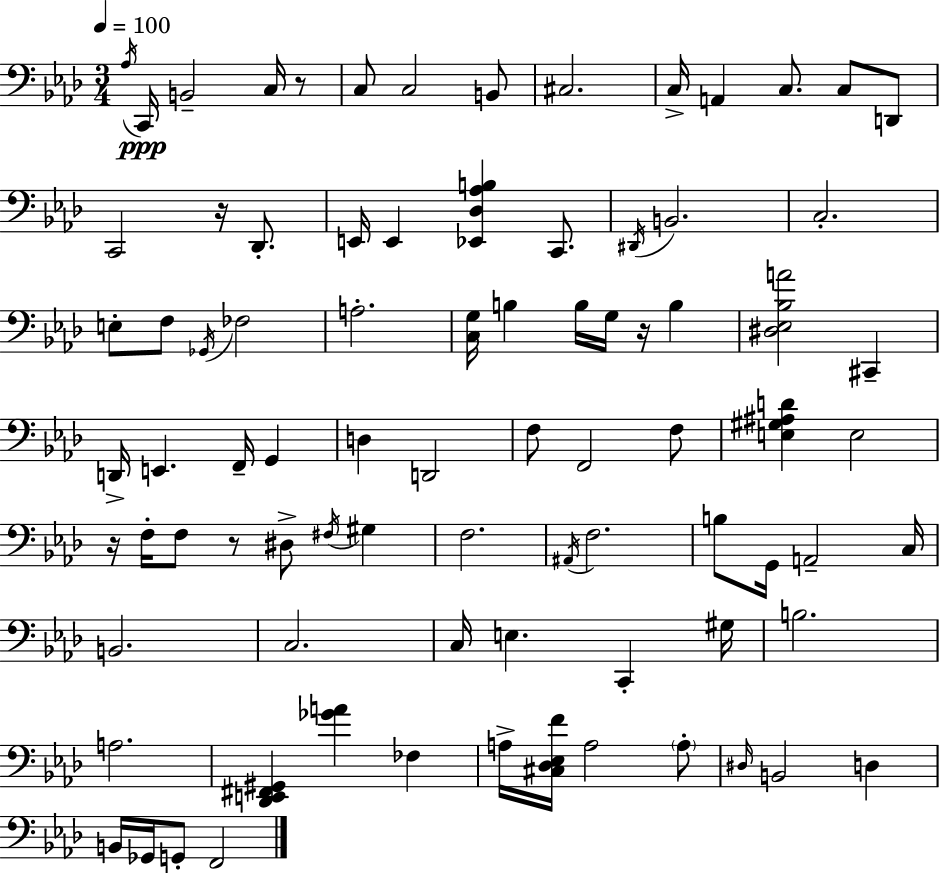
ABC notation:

X:1
T:
M:3/4
L:1/8
Q:1/4=100
K:Ab clef=bass
{/A,/2} !ppp!C,,/2 !tenuto!=B,,4 C,/2 z | C, C,4 =B,, | ^C,6 | !accent!C,/2 =A,,2 C,3/2 C, =D,, |
C,,4 z/2 .D,,3/2 | =E,,/2 =E,,2 [_E,,D,A,=B,]2 C,,3/2 | {/^D,,/2} =B,,6 | .C,6 |
.=E, F, {/_G,,/2} _F,4 | .=A,6 | [C,G,]/2 =B,2 =B,/2 G,/2 z/2 =B,2 | [^D,E,B,=A]4 !tenuto!^C,,2 |
!accent!=D,,/2 =E,,3 !tenuto!F,,/2 G,,2 | =D,2 =D,,4 | F, F,,4 F, | [=E,^G,^A,=D]2 =E,4 |
z/2 .F,/2 F, z !accent!^D, {/^F,/2} ^G,2 | F,6 | {/^A,,/2} F,6 | =B, G,,/2 !tenuto!=A,,4 C,/2 |
=B,,6 | C,6 | C,/2 =E,3 .C,,2 ^G,/2 | =B,6 |
=A,6 | [D,,=E,,^F,,^G,,]2 [_G=A]2 _F,2 | !accent!=A,/2 [^C,D,E,F]/2 =A,4 .=A, | {^D,/2} =B,,4 =D,2 |
=B,,/2 _G,,/2 .=G,, F,,4 |]